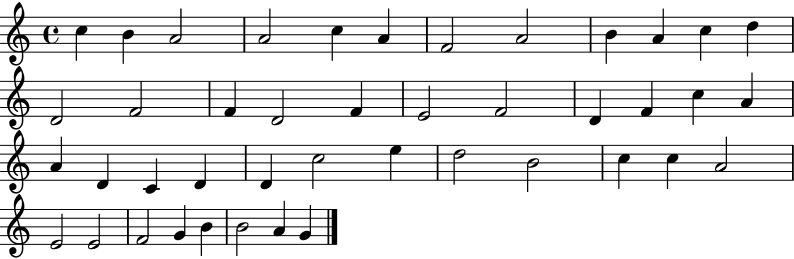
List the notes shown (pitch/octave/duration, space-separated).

C5/q B4/q A4/h A4/h C5/q A4/q F4/h A4/h B4/q A4/q C5/q D5/q D4/h F4/h F4/q D4/h F4/q E4/h F4/h D4/q F4/q C5/q A4/q A4/q D4/q C4/q D4/q D4/q C5/h E5/q D5/h B4/h C5/q C5/q A4/h E4/h E4/h F4/h G4/q B4/q B4/h A4/q G4/q